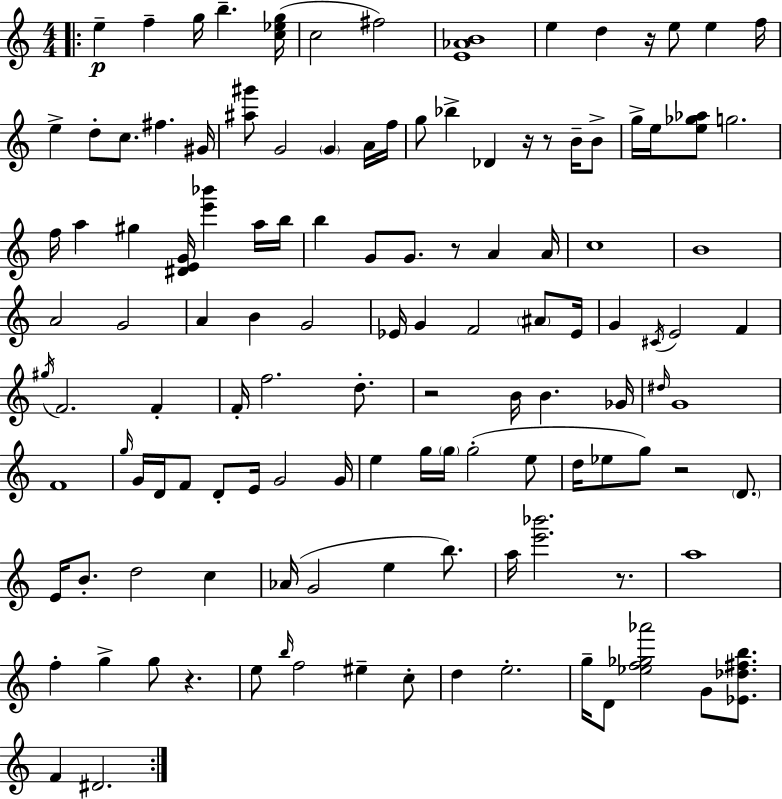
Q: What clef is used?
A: treble